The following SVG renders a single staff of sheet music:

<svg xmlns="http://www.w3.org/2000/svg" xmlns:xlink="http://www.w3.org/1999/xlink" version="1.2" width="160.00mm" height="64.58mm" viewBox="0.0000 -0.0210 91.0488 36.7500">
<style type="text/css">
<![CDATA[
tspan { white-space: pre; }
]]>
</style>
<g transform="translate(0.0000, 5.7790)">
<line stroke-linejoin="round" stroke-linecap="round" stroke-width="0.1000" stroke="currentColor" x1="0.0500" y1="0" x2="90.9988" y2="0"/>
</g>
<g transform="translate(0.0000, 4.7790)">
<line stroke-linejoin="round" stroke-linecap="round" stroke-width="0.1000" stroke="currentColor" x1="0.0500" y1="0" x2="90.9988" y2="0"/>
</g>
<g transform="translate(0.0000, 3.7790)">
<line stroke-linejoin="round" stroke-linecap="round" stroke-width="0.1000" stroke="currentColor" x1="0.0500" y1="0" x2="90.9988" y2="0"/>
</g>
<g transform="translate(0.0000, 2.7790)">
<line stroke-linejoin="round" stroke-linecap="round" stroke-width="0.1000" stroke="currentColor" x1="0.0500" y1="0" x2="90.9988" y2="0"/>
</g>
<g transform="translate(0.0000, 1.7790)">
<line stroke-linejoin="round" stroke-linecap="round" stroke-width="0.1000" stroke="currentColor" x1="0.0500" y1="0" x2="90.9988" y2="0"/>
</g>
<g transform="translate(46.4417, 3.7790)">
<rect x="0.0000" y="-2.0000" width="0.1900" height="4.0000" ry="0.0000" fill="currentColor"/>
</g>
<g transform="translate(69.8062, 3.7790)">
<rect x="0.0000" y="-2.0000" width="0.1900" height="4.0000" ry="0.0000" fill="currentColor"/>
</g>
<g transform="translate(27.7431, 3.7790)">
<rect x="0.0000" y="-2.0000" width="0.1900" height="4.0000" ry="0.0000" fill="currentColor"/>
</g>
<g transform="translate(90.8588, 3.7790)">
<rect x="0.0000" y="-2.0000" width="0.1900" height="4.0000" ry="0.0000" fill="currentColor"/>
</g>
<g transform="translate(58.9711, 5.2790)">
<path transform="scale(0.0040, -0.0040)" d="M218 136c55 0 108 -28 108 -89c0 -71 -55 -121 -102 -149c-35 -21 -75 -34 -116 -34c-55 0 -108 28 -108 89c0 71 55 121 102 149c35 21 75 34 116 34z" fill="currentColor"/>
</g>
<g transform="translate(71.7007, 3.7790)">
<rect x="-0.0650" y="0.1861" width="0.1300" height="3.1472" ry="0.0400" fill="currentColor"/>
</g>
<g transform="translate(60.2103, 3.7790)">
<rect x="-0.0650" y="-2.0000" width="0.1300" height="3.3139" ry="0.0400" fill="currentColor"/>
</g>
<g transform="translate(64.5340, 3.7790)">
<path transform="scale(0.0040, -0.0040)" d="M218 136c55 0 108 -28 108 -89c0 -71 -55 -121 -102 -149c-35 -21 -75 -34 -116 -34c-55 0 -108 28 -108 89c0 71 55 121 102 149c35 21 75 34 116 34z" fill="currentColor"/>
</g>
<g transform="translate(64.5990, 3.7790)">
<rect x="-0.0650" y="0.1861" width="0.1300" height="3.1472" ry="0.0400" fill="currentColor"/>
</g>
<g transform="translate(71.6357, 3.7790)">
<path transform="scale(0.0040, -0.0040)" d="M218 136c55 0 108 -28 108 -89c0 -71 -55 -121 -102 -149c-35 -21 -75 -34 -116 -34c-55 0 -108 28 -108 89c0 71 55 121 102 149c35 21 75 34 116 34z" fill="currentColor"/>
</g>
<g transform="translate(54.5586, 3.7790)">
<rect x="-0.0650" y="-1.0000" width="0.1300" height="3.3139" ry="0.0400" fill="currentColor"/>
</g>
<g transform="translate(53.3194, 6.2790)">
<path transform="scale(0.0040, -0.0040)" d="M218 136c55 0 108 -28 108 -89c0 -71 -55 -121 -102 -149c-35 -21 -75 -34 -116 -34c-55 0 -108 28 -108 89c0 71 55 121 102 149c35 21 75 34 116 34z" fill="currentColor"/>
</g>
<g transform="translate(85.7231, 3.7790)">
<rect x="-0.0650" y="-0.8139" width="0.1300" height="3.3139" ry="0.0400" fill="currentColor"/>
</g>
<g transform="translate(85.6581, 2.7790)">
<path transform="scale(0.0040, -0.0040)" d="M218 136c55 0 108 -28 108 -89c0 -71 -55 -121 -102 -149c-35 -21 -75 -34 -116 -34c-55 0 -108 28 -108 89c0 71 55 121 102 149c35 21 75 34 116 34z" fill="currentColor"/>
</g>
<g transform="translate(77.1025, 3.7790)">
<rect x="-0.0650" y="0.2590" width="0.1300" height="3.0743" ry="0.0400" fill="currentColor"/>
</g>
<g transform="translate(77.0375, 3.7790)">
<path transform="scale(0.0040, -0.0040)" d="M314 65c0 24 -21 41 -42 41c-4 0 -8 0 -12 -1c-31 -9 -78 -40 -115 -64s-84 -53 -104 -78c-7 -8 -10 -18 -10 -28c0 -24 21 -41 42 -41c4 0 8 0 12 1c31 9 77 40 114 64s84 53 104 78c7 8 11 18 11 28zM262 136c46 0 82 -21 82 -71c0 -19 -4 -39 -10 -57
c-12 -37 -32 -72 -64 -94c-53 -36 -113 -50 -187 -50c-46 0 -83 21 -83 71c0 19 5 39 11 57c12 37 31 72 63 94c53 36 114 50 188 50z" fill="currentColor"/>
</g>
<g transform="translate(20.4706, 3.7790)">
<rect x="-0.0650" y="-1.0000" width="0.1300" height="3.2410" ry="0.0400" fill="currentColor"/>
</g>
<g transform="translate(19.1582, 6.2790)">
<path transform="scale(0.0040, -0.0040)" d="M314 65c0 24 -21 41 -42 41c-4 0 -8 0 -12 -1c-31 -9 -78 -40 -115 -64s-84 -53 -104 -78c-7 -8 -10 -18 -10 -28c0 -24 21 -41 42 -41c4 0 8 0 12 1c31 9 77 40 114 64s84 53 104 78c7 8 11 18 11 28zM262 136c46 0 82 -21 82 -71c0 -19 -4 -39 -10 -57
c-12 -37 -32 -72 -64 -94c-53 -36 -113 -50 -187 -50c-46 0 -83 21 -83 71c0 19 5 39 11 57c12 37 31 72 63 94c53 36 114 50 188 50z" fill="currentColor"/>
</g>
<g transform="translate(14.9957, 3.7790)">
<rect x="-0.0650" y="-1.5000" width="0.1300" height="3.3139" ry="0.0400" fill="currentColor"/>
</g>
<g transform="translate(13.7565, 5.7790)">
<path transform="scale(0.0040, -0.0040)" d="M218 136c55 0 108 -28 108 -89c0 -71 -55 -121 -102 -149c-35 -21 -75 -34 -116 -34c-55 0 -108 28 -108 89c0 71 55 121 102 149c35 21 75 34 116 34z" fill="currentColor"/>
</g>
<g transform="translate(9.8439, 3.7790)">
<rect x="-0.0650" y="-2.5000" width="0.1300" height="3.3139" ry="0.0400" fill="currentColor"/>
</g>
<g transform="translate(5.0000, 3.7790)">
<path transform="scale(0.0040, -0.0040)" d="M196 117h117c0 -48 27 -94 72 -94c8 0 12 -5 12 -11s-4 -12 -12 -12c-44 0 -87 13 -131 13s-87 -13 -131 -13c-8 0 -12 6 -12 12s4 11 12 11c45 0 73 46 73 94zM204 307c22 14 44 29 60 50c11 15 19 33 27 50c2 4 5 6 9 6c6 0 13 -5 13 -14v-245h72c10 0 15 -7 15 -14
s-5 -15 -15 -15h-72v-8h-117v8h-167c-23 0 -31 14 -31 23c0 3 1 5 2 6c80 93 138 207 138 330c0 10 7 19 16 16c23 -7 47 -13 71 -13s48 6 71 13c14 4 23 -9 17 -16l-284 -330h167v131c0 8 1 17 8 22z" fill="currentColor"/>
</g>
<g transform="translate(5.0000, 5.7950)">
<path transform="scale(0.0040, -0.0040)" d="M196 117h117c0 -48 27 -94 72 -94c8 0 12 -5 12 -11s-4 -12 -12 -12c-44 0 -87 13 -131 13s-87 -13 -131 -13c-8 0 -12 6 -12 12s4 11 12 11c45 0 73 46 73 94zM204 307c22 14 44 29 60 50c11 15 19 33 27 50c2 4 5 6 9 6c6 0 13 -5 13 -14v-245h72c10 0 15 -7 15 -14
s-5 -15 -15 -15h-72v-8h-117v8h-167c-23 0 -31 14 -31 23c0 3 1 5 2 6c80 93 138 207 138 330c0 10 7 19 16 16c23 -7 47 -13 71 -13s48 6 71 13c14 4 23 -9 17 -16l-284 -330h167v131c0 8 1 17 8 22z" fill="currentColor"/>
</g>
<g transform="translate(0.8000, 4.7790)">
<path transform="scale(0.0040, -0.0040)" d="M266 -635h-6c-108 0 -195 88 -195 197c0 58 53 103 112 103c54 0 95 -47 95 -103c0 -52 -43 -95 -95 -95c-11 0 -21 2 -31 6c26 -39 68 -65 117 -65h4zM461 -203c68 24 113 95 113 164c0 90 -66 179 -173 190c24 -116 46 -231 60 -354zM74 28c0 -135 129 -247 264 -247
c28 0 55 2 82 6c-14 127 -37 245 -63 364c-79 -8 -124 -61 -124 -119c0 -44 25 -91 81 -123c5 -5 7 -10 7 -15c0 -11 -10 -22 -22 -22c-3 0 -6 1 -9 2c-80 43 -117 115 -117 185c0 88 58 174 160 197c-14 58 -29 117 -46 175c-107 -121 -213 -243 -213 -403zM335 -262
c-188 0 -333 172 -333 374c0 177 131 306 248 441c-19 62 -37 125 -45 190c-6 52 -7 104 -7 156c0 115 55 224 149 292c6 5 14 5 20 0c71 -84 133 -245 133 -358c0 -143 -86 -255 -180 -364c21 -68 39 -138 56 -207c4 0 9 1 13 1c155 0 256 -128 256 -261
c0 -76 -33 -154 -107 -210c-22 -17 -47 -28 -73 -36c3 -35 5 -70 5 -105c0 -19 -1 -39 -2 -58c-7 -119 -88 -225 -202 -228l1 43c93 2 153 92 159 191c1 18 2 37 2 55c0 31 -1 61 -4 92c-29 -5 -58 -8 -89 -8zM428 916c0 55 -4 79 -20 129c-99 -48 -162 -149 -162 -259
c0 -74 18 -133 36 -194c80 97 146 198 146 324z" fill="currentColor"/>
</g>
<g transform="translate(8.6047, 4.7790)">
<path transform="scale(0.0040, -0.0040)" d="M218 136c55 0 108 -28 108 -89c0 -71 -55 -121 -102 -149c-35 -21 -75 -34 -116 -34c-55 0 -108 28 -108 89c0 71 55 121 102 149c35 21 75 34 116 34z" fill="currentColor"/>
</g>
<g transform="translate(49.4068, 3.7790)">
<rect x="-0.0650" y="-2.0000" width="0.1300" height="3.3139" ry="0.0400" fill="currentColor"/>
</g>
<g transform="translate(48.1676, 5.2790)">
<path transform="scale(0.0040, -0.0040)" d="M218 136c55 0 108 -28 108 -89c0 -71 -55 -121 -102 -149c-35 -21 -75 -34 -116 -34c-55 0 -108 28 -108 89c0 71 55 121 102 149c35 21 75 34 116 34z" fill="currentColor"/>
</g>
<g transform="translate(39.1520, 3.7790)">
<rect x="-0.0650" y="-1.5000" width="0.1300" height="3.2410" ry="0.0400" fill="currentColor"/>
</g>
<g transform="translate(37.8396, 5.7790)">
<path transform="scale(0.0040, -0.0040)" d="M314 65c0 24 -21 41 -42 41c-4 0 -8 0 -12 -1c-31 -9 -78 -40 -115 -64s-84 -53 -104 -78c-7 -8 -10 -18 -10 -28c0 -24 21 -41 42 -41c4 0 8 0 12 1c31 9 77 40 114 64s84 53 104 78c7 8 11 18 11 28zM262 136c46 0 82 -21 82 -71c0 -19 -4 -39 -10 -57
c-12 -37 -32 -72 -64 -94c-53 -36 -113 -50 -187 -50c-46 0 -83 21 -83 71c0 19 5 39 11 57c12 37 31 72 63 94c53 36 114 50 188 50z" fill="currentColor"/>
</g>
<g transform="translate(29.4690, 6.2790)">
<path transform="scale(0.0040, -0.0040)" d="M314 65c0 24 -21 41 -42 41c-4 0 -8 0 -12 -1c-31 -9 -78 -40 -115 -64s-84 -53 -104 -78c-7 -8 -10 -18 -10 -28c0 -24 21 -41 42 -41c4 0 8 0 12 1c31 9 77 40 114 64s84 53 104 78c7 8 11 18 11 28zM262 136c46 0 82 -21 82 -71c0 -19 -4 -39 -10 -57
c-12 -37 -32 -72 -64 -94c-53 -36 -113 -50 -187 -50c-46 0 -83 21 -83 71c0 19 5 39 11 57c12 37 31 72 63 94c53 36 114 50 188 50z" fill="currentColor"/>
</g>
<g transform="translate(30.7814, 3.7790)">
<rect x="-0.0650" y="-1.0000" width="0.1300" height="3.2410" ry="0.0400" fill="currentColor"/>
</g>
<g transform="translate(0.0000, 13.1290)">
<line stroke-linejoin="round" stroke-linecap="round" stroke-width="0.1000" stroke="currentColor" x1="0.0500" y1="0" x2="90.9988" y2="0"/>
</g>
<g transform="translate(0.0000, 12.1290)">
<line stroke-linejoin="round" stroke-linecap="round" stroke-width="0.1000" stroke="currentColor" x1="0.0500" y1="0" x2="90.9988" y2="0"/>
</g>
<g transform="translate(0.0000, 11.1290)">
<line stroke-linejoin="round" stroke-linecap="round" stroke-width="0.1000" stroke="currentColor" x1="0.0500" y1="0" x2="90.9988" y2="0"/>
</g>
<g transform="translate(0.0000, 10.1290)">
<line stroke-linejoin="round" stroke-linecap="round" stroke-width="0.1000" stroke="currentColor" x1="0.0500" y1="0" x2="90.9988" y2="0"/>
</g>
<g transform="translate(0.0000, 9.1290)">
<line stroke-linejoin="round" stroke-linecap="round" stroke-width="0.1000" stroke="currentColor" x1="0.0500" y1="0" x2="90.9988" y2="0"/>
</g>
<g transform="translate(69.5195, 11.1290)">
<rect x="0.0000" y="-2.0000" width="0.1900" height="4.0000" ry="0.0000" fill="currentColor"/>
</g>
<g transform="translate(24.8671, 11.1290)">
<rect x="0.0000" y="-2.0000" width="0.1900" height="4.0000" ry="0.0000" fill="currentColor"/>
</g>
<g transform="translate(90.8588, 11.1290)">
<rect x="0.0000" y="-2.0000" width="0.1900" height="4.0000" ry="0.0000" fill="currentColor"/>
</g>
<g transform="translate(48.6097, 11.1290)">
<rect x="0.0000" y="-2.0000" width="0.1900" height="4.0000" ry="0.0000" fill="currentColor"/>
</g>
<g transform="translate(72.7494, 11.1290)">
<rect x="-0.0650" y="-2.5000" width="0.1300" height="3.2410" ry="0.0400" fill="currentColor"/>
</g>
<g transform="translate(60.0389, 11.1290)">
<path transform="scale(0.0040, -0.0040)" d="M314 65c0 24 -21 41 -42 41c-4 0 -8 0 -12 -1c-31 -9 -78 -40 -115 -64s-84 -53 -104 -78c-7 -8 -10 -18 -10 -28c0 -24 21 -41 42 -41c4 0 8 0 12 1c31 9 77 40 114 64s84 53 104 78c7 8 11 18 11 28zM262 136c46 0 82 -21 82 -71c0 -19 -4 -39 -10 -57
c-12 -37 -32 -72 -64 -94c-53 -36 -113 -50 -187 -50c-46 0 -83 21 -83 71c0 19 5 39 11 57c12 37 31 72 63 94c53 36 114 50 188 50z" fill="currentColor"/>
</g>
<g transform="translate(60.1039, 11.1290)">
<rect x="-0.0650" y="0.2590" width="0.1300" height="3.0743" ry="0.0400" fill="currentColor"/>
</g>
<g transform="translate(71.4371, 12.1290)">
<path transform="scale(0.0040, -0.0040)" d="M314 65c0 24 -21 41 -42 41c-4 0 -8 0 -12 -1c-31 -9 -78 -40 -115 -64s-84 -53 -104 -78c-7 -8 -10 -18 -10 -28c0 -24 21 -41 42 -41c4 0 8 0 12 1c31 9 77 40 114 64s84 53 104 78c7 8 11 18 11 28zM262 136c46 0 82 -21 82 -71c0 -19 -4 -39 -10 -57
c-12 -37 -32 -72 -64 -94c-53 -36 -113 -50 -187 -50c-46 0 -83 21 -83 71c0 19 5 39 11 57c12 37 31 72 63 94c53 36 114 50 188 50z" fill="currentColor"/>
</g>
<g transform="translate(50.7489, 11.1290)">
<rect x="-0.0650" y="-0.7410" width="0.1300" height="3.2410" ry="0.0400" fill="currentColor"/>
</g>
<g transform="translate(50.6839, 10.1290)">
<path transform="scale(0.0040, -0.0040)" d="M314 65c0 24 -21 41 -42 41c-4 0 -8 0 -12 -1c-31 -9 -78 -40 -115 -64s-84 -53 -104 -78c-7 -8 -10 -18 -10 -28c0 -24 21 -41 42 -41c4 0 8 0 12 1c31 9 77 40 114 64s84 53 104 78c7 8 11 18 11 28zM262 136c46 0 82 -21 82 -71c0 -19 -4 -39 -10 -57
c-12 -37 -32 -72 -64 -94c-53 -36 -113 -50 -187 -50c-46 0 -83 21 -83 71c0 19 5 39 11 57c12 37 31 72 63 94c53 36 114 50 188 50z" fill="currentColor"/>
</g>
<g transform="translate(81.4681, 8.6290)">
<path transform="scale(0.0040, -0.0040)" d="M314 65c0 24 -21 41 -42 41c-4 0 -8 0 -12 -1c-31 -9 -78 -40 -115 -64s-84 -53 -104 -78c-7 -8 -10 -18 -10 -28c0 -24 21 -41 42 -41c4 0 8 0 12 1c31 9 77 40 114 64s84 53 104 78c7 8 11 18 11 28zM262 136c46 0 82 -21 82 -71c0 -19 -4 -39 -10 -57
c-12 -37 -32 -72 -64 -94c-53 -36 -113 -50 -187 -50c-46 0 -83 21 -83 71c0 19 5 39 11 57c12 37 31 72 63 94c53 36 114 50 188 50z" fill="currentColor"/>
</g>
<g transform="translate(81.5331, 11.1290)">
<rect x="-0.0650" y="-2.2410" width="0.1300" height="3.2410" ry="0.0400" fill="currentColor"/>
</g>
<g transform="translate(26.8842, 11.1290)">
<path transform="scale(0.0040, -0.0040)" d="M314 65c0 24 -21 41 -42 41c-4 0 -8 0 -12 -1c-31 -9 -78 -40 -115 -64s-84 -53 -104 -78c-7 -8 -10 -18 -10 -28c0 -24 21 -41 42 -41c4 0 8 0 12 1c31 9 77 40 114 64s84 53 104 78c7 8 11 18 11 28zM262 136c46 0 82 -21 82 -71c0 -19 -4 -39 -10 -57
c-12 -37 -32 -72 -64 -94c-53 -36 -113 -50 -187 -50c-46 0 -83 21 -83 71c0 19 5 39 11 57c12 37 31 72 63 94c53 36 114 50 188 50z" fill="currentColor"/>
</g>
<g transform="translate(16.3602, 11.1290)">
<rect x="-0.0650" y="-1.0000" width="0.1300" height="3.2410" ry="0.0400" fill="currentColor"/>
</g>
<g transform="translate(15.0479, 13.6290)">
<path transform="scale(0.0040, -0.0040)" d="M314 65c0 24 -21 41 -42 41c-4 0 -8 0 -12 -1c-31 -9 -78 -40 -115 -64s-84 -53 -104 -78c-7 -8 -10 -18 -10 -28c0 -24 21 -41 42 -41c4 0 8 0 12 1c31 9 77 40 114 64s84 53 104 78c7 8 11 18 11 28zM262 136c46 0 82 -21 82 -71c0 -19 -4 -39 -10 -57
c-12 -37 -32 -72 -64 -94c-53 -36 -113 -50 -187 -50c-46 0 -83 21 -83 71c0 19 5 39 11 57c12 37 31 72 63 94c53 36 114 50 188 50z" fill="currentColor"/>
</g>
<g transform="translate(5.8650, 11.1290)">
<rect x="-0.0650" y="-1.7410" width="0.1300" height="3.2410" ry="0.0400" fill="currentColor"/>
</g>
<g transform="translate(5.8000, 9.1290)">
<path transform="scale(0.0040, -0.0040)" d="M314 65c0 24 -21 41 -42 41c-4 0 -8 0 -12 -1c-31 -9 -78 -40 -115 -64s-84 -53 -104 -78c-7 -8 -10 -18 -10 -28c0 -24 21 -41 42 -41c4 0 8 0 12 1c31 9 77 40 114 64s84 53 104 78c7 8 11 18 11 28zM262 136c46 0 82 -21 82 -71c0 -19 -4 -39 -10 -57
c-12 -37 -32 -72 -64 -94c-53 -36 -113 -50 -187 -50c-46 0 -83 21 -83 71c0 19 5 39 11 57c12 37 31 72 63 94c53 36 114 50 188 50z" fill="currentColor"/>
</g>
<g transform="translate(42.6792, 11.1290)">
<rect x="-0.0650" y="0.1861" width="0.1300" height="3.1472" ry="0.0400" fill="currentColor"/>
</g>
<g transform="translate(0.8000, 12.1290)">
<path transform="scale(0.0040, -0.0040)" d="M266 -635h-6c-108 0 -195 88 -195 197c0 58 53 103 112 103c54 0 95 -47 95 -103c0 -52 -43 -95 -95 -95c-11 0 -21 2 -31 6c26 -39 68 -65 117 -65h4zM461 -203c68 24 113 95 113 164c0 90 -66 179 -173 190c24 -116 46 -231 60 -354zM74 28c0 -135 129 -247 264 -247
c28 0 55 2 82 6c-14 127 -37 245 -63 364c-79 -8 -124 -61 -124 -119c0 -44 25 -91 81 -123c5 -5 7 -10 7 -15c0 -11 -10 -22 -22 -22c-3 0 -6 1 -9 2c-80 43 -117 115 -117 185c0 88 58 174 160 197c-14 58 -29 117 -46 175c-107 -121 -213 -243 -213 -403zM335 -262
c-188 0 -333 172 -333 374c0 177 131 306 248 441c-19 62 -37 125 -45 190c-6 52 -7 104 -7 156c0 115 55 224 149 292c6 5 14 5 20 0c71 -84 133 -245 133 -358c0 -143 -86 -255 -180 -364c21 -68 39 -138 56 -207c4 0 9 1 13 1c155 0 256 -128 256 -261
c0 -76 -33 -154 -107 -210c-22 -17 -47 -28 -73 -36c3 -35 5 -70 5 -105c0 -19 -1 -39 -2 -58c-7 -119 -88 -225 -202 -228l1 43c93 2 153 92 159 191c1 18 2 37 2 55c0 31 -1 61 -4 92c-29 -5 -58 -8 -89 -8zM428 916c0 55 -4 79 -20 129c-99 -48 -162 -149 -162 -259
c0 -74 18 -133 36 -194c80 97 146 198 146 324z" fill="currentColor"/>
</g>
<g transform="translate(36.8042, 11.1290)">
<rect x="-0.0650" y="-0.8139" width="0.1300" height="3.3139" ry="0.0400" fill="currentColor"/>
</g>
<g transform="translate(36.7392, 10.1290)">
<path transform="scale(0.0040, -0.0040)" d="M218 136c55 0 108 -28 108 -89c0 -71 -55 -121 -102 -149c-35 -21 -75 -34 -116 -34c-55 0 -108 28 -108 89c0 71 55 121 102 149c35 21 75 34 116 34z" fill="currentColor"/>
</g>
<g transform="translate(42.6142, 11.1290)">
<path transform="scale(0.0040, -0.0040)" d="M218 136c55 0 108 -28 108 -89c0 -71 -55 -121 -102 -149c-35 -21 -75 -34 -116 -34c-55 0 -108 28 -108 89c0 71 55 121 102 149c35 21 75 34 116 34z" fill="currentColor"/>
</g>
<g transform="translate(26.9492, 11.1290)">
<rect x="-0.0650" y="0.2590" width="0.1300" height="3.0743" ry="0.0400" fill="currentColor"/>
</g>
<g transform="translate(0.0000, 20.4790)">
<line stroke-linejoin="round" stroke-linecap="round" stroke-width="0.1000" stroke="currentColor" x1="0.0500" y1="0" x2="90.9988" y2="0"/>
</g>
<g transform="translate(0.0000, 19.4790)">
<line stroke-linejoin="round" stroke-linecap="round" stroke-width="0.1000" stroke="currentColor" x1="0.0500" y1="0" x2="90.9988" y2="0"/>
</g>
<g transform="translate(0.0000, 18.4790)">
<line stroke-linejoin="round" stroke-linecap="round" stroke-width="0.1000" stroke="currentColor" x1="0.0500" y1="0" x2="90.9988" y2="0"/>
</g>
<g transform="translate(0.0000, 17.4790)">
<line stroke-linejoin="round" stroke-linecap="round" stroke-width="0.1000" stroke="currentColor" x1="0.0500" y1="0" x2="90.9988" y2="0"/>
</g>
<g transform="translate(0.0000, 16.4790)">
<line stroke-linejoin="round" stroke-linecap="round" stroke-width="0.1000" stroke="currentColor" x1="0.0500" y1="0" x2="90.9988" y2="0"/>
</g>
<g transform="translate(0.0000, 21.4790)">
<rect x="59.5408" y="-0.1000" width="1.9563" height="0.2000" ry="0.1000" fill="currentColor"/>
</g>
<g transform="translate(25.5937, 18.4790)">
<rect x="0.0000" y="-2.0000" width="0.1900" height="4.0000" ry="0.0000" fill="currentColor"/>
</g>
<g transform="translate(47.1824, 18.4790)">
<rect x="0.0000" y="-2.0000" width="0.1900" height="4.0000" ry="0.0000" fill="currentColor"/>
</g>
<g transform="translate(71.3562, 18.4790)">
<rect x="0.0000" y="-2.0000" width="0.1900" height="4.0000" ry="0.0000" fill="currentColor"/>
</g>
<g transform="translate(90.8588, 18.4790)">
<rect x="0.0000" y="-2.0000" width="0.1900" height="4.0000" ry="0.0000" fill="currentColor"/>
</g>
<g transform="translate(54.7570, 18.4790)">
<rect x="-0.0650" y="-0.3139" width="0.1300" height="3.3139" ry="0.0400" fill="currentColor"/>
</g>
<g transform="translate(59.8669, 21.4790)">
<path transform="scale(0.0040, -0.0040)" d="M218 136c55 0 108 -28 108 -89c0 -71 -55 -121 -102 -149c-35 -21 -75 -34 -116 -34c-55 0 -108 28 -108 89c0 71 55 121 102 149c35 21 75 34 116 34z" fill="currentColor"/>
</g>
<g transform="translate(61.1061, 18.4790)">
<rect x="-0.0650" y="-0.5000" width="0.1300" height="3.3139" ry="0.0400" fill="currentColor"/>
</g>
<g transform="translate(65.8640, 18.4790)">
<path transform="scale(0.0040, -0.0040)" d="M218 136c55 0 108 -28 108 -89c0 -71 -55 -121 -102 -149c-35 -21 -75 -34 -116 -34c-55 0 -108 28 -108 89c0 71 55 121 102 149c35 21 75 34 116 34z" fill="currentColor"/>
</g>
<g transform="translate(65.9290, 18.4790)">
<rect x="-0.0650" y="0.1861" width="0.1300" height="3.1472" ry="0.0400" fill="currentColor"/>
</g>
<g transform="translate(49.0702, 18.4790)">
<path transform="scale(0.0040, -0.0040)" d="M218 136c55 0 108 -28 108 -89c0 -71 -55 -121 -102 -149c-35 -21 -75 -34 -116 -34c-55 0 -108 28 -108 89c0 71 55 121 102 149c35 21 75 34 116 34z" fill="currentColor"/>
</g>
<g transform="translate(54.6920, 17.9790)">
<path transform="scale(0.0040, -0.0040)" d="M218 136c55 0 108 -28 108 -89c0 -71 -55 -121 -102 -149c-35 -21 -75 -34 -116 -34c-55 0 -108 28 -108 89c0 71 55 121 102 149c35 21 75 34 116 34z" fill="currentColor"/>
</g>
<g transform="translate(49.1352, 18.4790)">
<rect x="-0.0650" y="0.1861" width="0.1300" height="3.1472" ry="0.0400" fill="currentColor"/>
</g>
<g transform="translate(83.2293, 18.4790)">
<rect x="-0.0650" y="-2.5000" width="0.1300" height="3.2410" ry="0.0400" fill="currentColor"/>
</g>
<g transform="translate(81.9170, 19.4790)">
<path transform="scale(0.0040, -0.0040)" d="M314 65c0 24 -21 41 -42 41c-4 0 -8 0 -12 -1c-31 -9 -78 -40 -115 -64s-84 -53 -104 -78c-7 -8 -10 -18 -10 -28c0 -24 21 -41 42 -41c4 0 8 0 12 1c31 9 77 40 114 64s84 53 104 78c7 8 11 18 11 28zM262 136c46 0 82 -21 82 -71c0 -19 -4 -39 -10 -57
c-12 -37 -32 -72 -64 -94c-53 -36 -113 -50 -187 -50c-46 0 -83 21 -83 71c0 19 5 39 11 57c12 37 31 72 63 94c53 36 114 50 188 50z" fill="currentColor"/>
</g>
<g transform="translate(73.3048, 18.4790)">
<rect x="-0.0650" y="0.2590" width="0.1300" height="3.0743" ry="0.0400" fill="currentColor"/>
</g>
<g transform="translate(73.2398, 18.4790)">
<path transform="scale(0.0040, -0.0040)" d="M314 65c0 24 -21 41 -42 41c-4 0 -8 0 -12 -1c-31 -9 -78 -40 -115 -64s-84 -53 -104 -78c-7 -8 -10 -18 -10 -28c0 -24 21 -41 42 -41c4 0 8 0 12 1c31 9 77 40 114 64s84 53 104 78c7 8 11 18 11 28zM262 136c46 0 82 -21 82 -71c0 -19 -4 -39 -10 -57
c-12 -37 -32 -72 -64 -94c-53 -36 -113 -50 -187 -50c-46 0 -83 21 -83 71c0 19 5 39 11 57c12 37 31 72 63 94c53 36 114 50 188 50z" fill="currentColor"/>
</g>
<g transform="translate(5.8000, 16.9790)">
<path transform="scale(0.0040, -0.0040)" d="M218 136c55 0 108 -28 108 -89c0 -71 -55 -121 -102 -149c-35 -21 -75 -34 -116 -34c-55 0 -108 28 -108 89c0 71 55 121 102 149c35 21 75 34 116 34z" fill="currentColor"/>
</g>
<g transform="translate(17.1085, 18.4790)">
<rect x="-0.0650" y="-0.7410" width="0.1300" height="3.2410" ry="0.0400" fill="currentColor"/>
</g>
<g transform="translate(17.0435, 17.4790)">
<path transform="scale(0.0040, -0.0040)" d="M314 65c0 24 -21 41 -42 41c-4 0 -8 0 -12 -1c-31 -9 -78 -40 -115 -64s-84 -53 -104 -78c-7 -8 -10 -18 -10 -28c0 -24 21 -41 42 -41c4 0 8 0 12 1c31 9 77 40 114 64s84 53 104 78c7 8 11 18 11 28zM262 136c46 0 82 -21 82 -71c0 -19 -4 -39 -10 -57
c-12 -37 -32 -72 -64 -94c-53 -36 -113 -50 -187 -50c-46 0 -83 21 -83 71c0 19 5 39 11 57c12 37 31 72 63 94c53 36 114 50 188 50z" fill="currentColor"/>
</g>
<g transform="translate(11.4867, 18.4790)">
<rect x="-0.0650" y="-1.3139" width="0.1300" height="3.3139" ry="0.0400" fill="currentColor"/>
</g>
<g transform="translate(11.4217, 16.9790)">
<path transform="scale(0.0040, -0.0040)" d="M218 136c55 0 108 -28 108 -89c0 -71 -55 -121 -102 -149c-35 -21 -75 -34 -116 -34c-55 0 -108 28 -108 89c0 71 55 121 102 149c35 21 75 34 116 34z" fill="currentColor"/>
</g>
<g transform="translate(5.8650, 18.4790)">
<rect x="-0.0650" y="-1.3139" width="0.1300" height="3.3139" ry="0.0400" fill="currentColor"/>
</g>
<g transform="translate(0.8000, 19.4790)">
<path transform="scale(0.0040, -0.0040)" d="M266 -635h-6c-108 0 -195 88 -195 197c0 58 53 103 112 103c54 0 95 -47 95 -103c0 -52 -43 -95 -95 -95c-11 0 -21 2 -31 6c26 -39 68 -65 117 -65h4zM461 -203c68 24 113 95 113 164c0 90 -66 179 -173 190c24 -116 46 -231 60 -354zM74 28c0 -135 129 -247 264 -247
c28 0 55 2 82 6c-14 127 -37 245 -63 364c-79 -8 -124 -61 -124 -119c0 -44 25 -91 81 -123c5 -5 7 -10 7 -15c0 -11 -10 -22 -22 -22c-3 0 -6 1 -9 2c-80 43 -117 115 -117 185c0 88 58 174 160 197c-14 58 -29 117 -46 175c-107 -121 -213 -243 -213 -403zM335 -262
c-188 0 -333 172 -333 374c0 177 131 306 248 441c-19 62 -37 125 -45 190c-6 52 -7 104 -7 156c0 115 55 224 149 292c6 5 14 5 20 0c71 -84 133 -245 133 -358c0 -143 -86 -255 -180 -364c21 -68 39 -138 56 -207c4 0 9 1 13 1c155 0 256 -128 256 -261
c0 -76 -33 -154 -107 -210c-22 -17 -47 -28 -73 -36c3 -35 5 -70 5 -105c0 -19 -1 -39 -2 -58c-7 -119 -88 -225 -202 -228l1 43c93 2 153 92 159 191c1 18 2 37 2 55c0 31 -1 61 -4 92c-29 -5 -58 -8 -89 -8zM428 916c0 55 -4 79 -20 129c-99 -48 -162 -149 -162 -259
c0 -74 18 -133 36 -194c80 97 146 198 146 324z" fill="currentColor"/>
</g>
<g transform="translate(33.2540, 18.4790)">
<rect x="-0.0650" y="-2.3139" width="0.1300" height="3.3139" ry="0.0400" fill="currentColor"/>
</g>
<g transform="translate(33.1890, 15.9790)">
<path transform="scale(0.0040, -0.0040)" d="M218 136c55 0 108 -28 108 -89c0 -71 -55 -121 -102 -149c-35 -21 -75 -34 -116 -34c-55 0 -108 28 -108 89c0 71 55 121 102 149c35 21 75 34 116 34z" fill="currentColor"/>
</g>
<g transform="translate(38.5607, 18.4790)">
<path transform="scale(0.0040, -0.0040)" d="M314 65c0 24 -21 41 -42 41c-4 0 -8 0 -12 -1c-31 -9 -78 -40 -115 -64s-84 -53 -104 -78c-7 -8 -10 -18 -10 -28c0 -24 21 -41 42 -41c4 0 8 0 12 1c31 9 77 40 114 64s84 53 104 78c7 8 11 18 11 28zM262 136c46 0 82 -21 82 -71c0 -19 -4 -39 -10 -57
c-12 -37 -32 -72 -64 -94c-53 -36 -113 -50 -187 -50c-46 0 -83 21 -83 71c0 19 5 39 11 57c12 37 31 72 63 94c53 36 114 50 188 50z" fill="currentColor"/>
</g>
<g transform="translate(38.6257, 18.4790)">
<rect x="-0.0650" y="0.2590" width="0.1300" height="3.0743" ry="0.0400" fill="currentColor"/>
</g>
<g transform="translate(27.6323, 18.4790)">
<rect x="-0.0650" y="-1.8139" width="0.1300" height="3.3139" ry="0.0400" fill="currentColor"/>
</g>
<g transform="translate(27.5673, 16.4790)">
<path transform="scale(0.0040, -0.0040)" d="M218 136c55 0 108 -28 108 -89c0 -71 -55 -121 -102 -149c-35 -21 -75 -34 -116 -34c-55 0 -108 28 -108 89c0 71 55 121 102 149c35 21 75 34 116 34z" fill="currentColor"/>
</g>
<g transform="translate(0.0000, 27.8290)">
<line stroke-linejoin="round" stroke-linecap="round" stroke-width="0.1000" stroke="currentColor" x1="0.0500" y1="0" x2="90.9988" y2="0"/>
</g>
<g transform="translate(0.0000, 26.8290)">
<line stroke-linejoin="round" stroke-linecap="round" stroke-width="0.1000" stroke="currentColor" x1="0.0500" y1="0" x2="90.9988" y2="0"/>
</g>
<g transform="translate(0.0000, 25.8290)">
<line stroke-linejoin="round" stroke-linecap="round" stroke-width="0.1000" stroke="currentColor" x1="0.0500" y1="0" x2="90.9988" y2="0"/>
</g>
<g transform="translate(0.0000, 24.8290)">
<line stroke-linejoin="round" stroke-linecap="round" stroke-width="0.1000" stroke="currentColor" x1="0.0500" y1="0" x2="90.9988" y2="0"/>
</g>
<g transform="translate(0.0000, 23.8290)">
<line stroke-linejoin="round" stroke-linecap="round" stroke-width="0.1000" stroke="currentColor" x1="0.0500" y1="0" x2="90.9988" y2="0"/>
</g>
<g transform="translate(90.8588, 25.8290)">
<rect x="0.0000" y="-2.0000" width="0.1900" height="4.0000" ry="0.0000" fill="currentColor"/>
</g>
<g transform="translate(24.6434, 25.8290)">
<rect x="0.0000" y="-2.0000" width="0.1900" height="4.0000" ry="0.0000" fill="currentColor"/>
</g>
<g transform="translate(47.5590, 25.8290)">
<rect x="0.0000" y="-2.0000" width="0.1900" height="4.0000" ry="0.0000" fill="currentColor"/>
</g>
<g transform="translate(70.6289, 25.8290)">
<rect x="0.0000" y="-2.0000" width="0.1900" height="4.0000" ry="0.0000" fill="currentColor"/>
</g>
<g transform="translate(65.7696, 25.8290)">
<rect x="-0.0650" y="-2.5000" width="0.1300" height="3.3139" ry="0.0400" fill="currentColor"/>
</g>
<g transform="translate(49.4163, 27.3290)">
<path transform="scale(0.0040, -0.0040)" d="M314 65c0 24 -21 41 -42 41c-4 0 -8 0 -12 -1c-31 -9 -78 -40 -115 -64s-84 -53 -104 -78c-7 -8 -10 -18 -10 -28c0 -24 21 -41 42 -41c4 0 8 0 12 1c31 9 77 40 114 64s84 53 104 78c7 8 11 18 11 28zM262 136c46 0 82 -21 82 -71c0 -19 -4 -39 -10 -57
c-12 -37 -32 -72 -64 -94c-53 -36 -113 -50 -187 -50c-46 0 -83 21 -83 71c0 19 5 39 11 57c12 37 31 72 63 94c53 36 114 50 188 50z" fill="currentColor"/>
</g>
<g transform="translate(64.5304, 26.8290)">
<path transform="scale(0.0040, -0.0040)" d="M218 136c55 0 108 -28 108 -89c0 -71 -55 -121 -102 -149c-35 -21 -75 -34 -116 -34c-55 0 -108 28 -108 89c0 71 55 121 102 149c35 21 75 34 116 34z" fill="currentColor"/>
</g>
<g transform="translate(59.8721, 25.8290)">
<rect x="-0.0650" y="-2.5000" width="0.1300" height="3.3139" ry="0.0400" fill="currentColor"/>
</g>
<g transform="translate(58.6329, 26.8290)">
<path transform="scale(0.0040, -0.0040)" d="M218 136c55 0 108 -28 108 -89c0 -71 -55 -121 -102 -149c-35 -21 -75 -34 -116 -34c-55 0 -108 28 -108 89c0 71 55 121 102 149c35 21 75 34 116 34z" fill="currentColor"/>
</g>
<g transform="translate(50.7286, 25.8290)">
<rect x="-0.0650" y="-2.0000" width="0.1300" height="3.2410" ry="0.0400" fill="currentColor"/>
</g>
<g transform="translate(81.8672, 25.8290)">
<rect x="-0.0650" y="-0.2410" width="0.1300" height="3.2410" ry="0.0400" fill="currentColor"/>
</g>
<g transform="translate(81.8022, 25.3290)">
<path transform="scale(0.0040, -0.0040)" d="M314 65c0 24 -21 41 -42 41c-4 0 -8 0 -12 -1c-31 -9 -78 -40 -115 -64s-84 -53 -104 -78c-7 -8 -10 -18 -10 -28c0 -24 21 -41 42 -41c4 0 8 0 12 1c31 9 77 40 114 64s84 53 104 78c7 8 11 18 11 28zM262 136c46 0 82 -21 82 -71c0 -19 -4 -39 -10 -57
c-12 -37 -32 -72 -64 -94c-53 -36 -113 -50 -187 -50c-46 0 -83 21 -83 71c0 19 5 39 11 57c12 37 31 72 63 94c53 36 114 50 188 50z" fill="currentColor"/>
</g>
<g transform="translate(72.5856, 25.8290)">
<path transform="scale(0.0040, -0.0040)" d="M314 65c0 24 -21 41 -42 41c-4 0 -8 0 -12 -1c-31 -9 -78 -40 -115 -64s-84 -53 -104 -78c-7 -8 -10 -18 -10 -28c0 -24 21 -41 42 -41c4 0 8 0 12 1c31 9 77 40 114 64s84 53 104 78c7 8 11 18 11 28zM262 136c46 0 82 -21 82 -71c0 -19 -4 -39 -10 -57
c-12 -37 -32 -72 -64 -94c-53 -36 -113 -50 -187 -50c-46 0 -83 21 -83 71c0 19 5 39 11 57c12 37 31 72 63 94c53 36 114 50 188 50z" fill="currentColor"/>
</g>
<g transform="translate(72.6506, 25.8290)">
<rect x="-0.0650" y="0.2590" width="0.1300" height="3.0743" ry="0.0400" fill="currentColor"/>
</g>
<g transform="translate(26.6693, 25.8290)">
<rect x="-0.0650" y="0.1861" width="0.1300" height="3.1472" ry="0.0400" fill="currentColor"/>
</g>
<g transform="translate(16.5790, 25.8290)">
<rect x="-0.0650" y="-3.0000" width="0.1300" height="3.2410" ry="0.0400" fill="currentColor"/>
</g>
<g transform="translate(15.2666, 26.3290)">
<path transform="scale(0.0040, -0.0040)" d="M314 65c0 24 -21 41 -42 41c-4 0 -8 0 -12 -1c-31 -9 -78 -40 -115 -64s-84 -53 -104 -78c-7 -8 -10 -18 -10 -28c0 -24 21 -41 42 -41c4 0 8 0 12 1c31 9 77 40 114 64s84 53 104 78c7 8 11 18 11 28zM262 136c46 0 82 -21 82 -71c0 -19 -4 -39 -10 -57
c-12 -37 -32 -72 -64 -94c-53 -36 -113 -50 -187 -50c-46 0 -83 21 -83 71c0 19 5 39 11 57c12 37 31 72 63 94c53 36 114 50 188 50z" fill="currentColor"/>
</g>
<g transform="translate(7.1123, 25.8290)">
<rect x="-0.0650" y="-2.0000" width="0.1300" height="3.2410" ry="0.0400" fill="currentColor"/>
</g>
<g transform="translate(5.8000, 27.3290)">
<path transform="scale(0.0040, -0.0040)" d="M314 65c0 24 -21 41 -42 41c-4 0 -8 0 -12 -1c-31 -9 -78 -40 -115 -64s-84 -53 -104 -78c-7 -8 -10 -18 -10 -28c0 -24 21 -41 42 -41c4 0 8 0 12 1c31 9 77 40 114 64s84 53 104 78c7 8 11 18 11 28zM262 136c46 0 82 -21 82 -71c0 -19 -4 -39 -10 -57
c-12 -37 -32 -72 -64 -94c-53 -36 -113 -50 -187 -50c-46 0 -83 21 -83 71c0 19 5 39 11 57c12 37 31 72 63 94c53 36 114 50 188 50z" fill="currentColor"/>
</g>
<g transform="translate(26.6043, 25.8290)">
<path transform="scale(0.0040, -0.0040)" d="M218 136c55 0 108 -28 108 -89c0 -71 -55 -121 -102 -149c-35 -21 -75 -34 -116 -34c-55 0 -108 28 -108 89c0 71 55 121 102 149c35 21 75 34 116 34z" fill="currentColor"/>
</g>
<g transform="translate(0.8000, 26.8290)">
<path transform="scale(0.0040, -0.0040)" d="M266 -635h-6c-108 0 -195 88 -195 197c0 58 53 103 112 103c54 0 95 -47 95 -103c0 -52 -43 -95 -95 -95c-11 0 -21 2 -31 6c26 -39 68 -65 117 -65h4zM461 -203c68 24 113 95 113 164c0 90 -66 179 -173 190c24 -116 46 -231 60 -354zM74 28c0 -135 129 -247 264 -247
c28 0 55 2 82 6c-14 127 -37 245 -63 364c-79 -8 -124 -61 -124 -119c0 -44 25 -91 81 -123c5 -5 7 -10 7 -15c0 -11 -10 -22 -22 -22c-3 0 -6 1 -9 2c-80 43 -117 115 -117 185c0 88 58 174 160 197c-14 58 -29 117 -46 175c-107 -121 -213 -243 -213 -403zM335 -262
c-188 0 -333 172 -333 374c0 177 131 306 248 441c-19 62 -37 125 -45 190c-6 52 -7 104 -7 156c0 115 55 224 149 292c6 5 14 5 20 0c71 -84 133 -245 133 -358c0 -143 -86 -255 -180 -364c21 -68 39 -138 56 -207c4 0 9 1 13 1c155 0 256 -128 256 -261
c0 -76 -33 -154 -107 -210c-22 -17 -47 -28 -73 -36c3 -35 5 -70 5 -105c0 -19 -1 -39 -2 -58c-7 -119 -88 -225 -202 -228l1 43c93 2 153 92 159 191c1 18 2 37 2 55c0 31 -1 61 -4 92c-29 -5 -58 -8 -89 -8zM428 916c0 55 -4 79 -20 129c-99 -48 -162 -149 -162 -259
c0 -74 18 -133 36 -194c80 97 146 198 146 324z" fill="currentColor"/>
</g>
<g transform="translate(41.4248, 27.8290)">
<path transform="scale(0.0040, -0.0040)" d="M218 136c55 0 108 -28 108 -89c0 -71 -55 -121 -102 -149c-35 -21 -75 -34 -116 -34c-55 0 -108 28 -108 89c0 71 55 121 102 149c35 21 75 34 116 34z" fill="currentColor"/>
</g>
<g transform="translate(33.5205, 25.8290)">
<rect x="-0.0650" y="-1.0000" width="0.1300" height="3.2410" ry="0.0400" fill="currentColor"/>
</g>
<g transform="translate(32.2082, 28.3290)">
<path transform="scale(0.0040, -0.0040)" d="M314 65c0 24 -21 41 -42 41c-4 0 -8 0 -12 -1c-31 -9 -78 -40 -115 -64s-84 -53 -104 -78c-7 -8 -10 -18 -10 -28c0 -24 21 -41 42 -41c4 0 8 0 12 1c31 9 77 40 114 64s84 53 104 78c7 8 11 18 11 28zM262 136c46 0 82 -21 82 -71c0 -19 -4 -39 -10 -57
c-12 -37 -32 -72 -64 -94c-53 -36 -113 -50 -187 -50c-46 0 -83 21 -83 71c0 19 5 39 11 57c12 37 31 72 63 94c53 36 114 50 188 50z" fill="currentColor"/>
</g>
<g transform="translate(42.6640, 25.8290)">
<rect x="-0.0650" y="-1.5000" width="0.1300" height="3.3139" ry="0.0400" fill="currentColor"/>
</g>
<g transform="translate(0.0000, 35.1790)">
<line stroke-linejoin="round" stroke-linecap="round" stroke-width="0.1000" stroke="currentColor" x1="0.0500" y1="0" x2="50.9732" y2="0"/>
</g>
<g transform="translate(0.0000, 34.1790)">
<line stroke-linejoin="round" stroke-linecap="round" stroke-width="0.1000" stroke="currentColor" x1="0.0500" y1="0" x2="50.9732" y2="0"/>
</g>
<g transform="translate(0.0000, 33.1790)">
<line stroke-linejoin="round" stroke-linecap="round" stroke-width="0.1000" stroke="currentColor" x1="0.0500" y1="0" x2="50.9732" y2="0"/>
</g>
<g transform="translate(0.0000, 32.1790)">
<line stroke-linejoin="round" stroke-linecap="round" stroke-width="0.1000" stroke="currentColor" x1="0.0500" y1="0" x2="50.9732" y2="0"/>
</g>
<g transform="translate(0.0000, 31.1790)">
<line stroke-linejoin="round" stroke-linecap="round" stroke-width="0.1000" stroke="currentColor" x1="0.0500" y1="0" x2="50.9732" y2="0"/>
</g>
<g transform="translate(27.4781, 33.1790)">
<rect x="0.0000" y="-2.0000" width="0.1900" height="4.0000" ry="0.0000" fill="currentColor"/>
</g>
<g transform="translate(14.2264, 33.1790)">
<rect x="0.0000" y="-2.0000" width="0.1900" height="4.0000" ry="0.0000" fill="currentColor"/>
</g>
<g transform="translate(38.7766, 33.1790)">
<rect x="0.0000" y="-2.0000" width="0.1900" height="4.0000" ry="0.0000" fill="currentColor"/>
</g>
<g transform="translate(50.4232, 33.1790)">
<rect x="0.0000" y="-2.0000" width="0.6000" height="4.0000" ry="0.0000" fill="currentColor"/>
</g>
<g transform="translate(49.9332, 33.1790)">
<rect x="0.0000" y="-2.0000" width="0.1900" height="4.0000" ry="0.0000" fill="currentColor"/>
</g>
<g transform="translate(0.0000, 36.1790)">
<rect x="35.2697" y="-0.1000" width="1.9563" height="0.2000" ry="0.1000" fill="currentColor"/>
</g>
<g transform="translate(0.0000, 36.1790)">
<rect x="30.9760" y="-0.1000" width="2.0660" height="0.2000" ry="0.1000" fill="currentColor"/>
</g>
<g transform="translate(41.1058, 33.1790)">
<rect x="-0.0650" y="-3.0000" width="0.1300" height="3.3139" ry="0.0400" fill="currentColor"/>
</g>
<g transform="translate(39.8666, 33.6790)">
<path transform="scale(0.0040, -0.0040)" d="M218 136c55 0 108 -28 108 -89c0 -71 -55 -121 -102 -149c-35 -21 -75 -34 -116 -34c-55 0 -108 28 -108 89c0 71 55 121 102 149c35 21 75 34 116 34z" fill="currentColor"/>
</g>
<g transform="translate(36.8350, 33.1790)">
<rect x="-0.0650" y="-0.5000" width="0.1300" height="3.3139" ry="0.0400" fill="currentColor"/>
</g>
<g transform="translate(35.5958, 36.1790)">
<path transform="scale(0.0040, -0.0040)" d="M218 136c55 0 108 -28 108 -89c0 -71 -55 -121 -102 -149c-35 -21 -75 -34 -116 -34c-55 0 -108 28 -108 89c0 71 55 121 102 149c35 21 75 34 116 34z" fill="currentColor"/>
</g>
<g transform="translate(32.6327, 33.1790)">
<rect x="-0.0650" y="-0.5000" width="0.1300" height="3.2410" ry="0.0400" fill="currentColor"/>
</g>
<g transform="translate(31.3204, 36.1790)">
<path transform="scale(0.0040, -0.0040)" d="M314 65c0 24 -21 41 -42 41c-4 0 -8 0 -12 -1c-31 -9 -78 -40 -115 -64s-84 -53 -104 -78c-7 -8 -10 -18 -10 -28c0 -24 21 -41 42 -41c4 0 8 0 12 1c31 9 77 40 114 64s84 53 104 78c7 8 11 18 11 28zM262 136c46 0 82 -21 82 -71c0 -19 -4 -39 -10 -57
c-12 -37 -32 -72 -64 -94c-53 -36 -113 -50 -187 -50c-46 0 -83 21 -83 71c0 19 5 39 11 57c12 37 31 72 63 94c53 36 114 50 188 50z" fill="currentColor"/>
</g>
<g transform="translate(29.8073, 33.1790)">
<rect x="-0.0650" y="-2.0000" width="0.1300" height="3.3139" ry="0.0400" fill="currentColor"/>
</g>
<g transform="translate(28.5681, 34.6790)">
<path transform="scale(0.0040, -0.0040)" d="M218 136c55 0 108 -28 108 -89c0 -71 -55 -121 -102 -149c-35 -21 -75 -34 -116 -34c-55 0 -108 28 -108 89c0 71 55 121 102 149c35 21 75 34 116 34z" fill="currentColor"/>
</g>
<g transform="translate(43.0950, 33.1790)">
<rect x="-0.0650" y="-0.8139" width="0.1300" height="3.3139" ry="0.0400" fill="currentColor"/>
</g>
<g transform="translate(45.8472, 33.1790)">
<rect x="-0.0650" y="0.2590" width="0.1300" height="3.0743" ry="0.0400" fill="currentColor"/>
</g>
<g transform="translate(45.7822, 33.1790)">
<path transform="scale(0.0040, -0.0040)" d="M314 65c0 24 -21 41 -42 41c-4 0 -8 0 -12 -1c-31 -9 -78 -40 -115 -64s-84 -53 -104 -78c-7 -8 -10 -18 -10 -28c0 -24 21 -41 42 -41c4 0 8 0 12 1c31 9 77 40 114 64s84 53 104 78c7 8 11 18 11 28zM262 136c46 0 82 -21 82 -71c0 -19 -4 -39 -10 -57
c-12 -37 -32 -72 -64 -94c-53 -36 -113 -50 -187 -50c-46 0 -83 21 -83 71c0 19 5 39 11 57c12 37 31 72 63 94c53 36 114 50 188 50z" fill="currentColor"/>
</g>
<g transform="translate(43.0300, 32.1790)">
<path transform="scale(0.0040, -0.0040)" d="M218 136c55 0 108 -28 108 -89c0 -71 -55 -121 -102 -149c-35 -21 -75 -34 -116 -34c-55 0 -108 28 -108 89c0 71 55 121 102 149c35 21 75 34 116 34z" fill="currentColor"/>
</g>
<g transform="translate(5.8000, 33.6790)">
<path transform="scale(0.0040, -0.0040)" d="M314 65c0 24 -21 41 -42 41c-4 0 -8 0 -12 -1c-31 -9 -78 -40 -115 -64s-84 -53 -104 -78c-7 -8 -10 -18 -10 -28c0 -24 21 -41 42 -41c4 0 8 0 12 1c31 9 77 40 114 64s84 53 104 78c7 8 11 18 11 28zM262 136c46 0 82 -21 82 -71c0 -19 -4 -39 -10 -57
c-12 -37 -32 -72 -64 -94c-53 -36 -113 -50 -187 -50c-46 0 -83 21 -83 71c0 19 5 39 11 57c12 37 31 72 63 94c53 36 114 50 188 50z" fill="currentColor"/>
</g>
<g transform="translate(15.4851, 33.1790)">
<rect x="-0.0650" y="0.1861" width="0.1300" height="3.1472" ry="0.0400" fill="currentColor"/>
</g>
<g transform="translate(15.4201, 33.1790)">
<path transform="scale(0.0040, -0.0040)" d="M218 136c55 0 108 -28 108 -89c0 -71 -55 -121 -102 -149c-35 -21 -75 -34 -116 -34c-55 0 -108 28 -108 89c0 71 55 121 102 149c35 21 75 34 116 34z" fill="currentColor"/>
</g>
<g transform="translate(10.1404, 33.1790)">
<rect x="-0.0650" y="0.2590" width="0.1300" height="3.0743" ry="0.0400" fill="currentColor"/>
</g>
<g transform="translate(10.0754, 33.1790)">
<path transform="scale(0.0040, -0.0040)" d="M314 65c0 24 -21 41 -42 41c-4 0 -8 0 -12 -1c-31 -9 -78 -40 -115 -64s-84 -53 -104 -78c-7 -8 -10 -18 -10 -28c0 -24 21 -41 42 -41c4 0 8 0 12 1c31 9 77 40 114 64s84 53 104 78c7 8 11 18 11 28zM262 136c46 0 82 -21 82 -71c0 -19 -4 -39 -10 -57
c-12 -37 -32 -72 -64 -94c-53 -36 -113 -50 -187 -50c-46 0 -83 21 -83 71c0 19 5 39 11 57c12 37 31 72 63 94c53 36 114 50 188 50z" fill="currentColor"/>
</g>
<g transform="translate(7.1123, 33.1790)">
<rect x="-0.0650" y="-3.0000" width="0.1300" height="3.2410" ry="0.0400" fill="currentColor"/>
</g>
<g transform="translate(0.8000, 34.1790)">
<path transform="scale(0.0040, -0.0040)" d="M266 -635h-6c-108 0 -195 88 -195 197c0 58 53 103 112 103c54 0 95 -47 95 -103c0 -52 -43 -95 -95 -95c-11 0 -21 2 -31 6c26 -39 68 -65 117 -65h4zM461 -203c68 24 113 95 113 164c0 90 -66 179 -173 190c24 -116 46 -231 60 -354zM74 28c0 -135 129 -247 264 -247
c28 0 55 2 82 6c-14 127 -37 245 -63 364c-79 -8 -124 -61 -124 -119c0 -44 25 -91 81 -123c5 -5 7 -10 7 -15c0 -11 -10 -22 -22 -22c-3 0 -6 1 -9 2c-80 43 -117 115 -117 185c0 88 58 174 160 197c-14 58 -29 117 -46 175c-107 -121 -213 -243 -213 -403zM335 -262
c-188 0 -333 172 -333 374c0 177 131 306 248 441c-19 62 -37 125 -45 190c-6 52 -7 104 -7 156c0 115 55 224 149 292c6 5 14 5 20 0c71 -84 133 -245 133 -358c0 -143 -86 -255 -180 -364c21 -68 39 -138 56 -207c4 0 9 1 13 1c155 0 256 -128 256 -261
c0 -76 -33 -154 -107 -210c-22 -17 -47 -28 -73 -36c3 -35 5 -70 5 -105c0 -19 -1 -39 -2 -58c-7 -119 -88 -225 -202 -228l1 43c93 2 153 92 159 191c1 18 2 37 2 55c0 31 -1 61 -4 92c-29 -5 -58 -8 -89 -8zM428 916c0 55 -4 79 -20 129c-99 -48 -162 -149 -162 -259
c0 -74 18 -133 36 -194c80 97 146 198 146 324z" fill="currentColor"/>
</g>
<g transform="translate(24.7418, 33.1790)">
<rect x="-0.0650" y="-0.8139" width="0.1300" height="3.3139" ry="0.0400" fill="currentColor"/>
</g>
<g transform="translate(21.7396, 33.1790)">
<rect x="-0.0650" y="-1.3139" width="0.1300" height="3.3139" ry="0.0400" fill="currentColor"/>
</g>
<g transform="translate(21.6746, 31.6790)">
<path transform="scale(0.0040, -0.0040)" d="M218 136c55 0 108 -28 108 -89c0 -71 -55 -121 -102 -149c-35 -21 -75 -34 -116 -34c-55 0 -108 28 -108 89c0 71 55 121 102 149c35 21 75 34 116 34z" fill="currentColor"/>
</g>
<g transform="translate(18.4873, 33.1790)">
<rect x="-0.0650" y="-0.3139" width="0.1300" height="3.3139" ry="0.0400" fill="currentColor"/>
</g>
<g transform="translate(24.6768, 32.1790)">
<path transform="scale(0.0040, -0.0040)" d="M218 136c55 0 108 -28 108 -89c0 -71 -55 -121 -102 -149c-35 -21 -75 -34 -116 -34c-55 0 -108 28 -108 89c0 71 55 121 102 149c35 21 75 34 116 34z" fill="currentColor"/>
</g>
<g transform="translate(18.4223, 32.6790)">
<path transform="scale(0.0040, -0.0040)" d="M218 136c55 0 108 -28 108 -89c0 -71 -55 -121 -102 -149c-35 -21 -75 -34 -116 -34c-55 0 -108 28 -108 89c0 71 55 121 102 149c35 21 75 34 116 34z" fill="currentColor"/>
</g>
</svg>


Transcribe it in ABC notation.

X:1
T:
M:4/4
L:1/8
K:C
G2 E2 D4 | D4 E4 | F2 D2 F2 B2 | B2 B4 d2 |
f4 D4 | B4 d2 B2 | d4 B4 | G4 g4 |
e2 e2 d4 | f2 g2 B4 | B2 c2 C2 B2 | B4 G4 |
F4 A4 | B2 D4 E2 | F4 G2 G2 | B4 c4 |
A4 B4 | B2 c2 e2 d2 | F2 C4 C2 | A2 d2 B4 |]